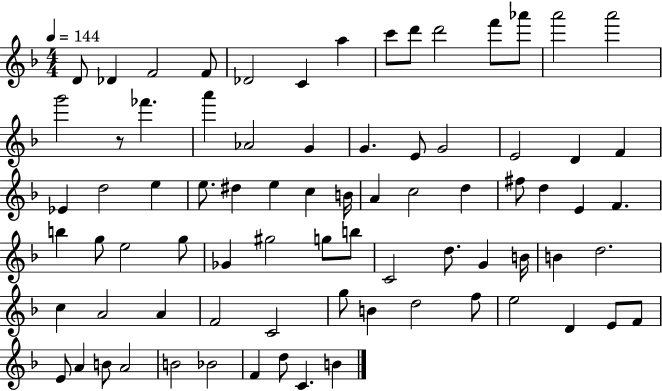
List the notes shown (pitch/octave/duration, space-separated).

D4/e Db4/q F4/h F4/e Db4/h C4/q A5/q C6/e D6/e D6/h F6/e Ab6/e A6/h A6/h G6/h R/e Fb6/q. A6/q Ab4/h G4/q G4/q. E4/e G4/h E4/h D4/q F4/q Eb4/q D5/h E5/q E5/e. D#5/q E5/q C5/q B4/s A4/q C5/h D5/q F#5/e D5/q E4/q F4/q. B5/q G5/e E5/h G5/e Gb4/q G#5/h G5/e B5/e C4/h D5/e. G4/q B4/s B4/q D5/h. C5/q A4/h A4/q F4/h C4/h G5/e B4/q D5/h F5/e E5/h D4/q E4/e F4/e E4/e A4/q B4/e A4/h B4/h Bb4/h F4/q D5/e C4/q. B4/q